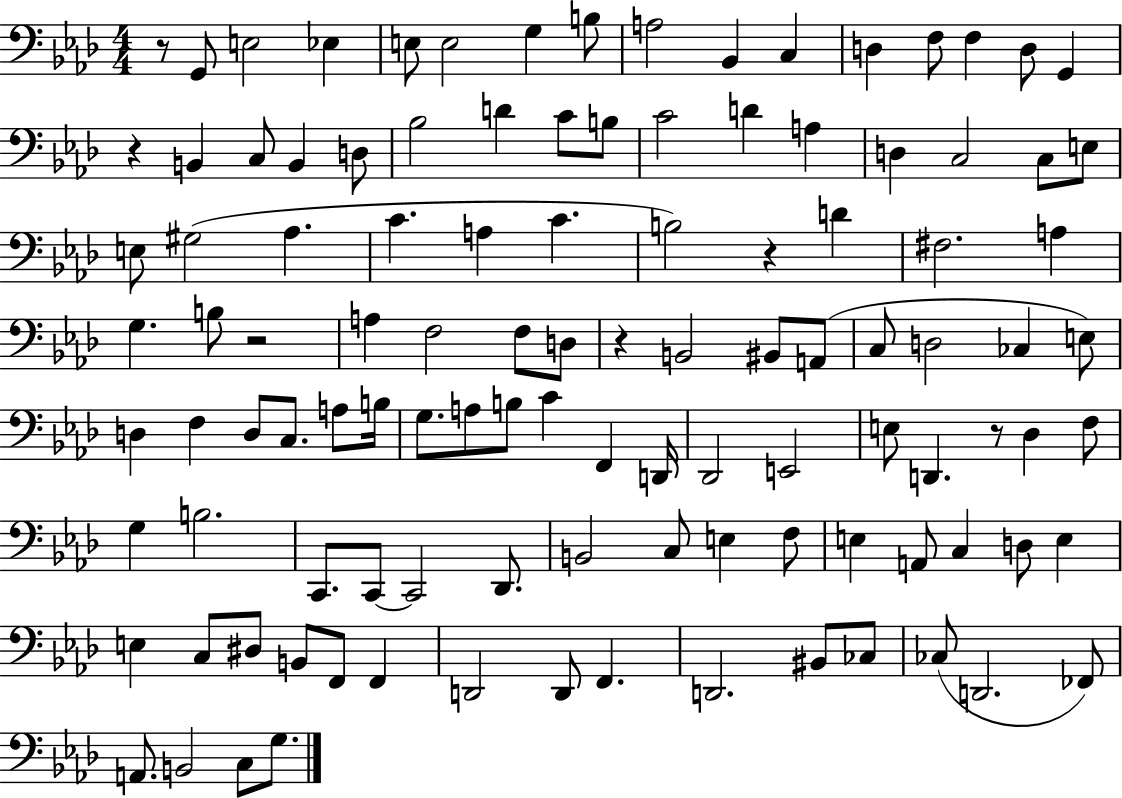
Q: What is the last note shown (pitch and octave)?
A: G3